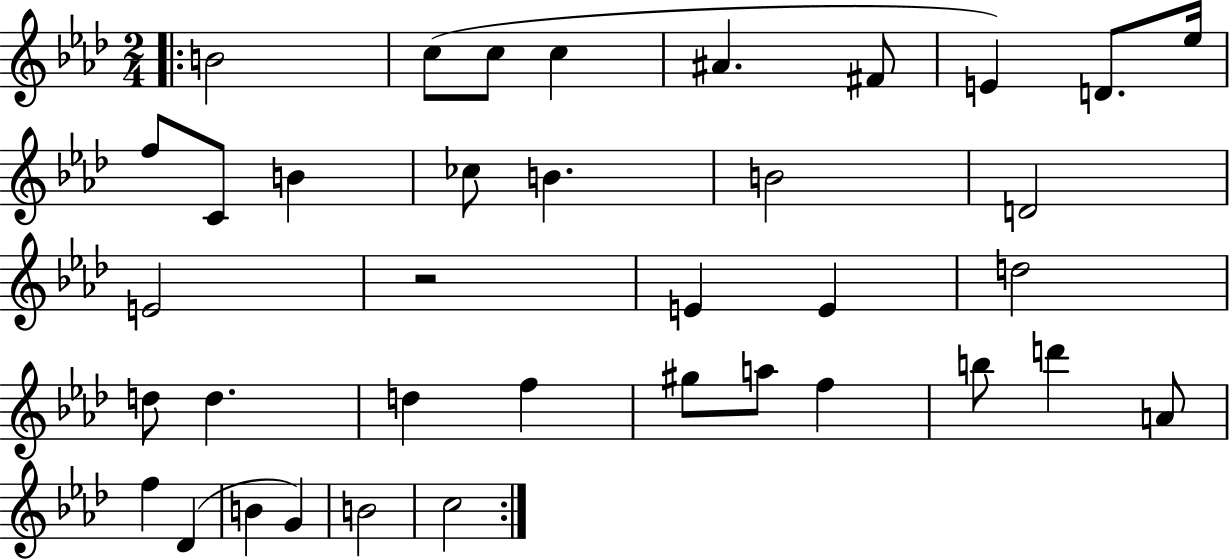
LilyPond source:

{
  \clef treble
  \numericTimeSignature
  \time 2/4
  \key aes \major
  \repeat volta 2 { \bar ".|:" b'2 | c''8( c''8 c''4 | ais'4. fis'8 | e'4) d'8. ees''16 | \break f''8 c'8 b'4 | ces''8 b'4. | b'2 | d'2 | \break e'2 | r2 | e'4 e'4 | d''2 | \break d''8 d''4. | d''4 f''4 | gis''8 a''8 f''4 | b''8 d'''4 a'8 | \break f''4 des'4( | b'4 g'4) | b'2 | c''2 | \break }
}